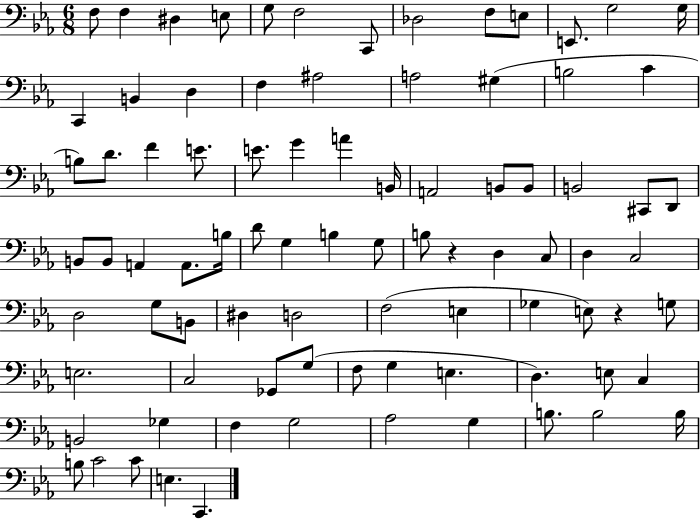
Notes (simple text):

F3/e F3/q D#3/q E3/e G3/e F3/h C2/e Db3/h F3/e E3/e E2/e. G3/h G3/s C2/q B2/q D3/q F3/q A#3/h A3/h G#3/q B3/h C4/q B3/e D4/e. F4/q E4/e. E4/e. G4/q A4/q B2/s A2/h B2/e B2/e B2/h C#2/e D2/e B2/e B2/e A2/q A2/e. B3/s D4/e G3/q B3/q G3/e B3/e R/q D3/q C3/e D3/q C3/h D3/h G3/e B2/e D#3/q D3/h F3/h E3/q Gb3/q E3/e R/q G3/e E3/h. C3/h Gb2/e G3/e F3/e G3/q E3/q. D3/q. E3/e C3/q B2/h Gb3/q F3/q G3/h Ab3/h G3/q B3/e. B3/h B3/s B3/e C4/h C4/e E3/q. C2/q.